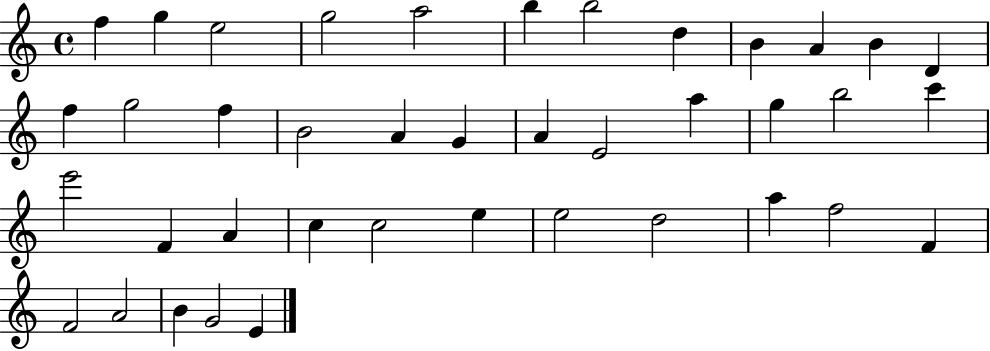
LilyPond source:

{
  \clef treble
  \time 4/4
  \defaultTimeSignature
  \key c \major
  f''4 g''4 e''2 | g''2 a''2 | b''4 b''2 d''4 | b'4 a'4 b'4 d'4 | \break f''4 g''2 f''4 | b'2 a'4 g'4 | a'4 e'2 a''4 | g''4 b''2 c'''4 | \break e'''2 f'4 a'4 | c''4 c''2 e''4 | e''2 d''2 | a''4 f''2 f'4 | \break f'2 a'2 | b'4 g'2 e'4 | \bar "|."
}